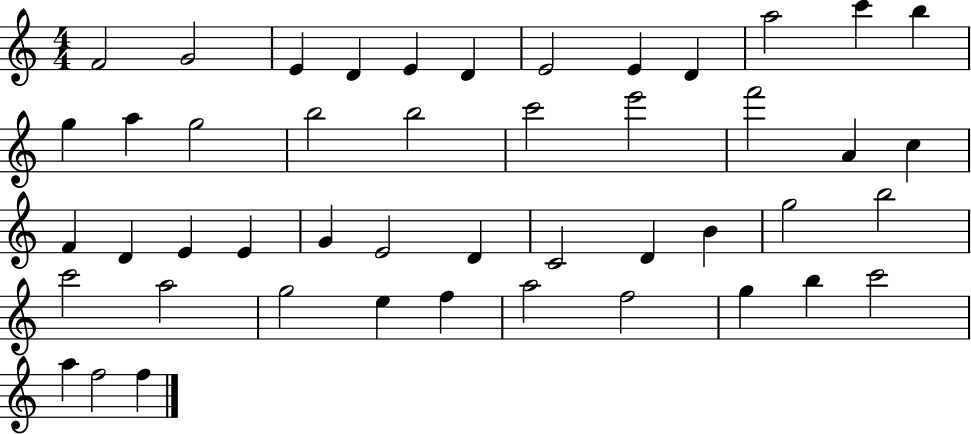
{
  \clef treble
  \numericTimeSignature
  \time 4/4
  \key c \major
  f'2 g'2 | e'4 d'4 e'4 d'4 | e'2 e'4 d'4 | a''2 c'''4 b''4 | \break g''4 a''4 g''2 | b''2 b''2 | c'''2 e'''2 | f'''2 a'4 c''4 | \break f'4 d'4 e'4 e'4 | g'4 e'2 d'4 | c'2 d'4 b'4 | g''2 b''2 | \break c'''2 a''2 | g''2 e''4 f''4 | a''2 f''2 | g''4 b''4 c'''2 | \break a''4 f''2 f''4 | \bar "|."
}